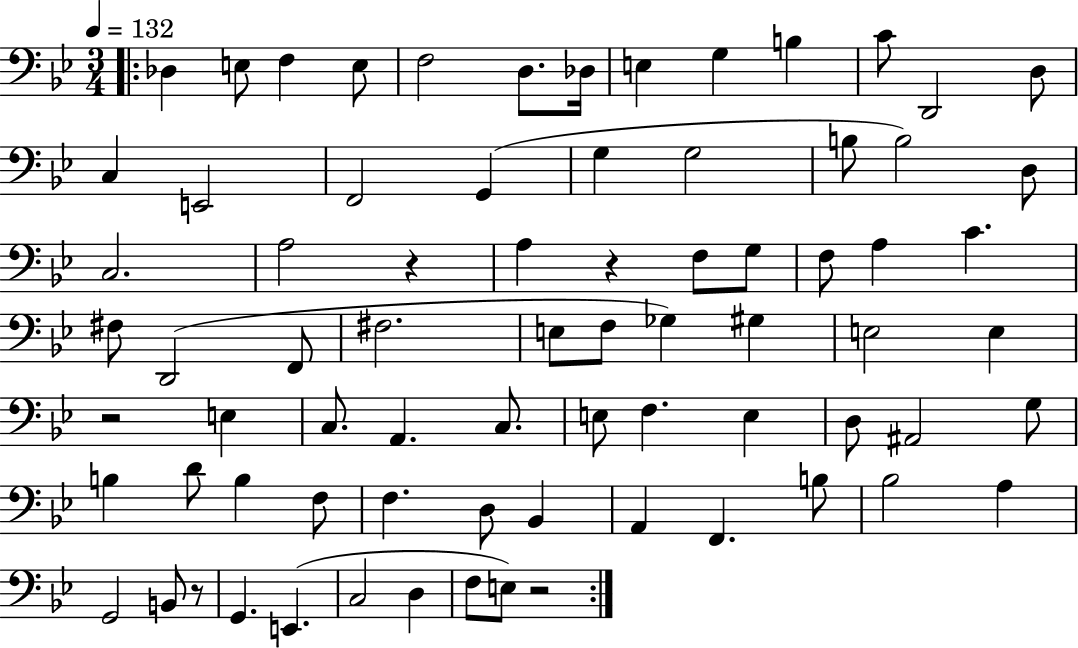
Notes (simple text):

Db3/q E3/e F3/q E3/e F3/h D3/e. Db3/s E3/q G3/q B3/q C4/e D2/h D3/e C3/q E2/h F2/h G2/q G3/q G3/h B3/e B3/h D3/e C3/h. A3/h R/q A3/q R/q F3/e G3/e F3/e A3/q C4/q. F#3/e D2/h F2/e F#3/h. E3/e F3/e Gb3/q G#3/q E3/h E3/q R/h E3/q C3/e. A2/q. C3/e. E3/e F3/q. E3/q D3/e A#2/h G3/e B3/q D4/e B3/q F3/e F3/q. D3/e Bb2/q A2/q F2/q. B3/e Bb3/h A3/q G2/h B2/e R/e G2/q. E2/q. C3/h D3/q F3/e E3/e R/h